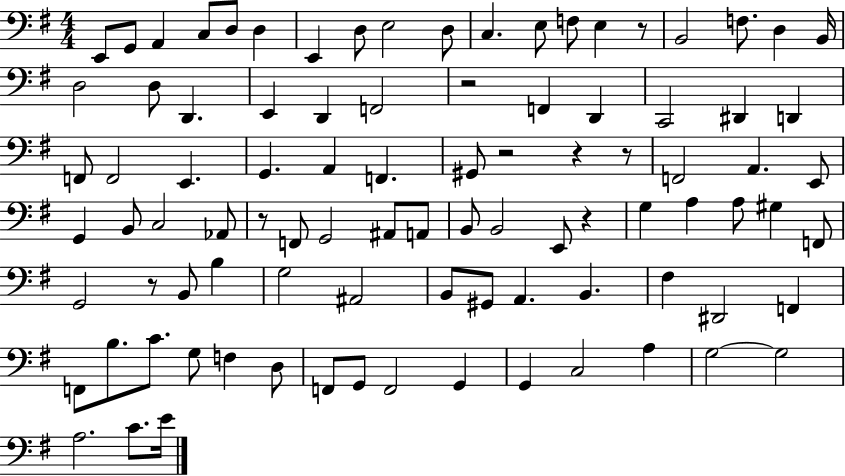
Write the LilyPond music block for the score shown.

{
  \clef bass
  \numericTimeSignature
  \time 4/4
  \key g \major
  e,8 g,8 a,4 c8 d8 d4 | e,4 d8 e2 d8 | c4. e8 f8 e4 r8 | b,2 f8. d4 b,16 | \break d2 d8 d,4. | e,4 d,4 f,2 | r2 f,4 d,4 | c,2 dis,4 d,4 | \break f,8 f,2 e,4. | g,4. a,4 f,4. | gis,8 r2 r4 r8 | f,2 a,4. e,8 | \break g,4 b,8 c2 aes,8 | r8 f,8 g,2 ais,8 a,8 | b,8 b,2 e,8 r4 | g4 a4 a8 gis4 f,8 | \break g,2 r8 b,8 b4 | g2 ais,2 | b,8 gis,8 a,4. b,4. | fis4 dis,2 f,4 | \break f,8 b8. c'8. g8 f4 d8 | f,8 g,8 f,2 g,4 | g,4 c2 a4 | g2~ g2 | \break a2. c'8. e'16 | \bar "|."
}